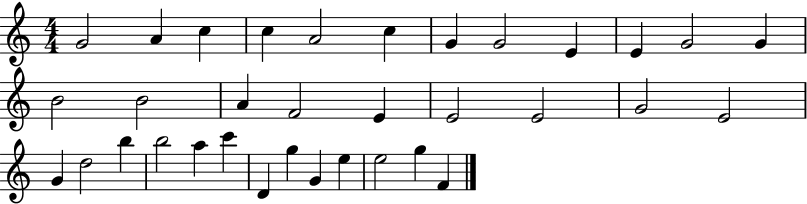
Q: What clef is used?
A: treble